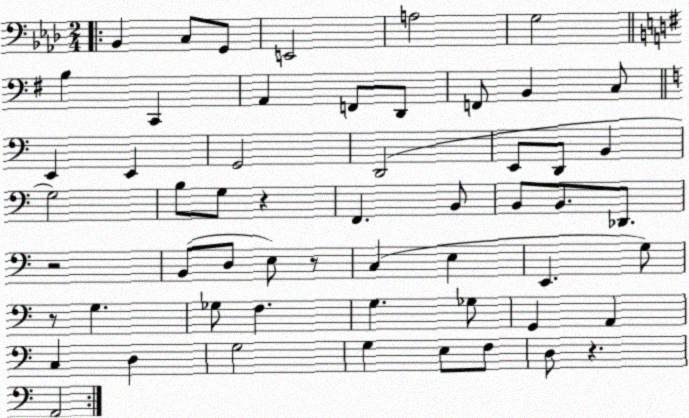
X:1
T:
M:2/4
L:1/8
K:Ab clef=bass
|: B,,2 C, G,, | =E,,4 | =A,4 | G,4 ||
K:Em clef=bass
B,2 C,,2 | A,,2 =F,, D,, | =F,, B,,2 C, ||
K:Am clef=bass
E,,2 E,,2 | G,,4 | (D,,4 | E,, D,, B,,2 |
G,4) | B, G, z2 | F,,3 B,, | B,, B,,3/2 _D,,3/2 |
z4 | (B,, D, E,) z | (C,2 E,2 | E,,3 G,) |
z G,3 | _G, F,3 | G,3 _G, | G,,2 A,,2 |
C,2 D,2 | G,4 | G,2 E, F, | D, z3 |
A,,4 :|